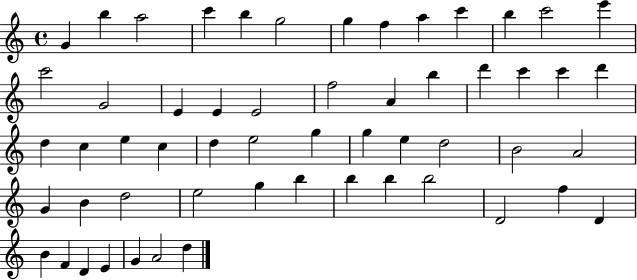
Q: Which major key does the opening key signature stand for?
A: C major